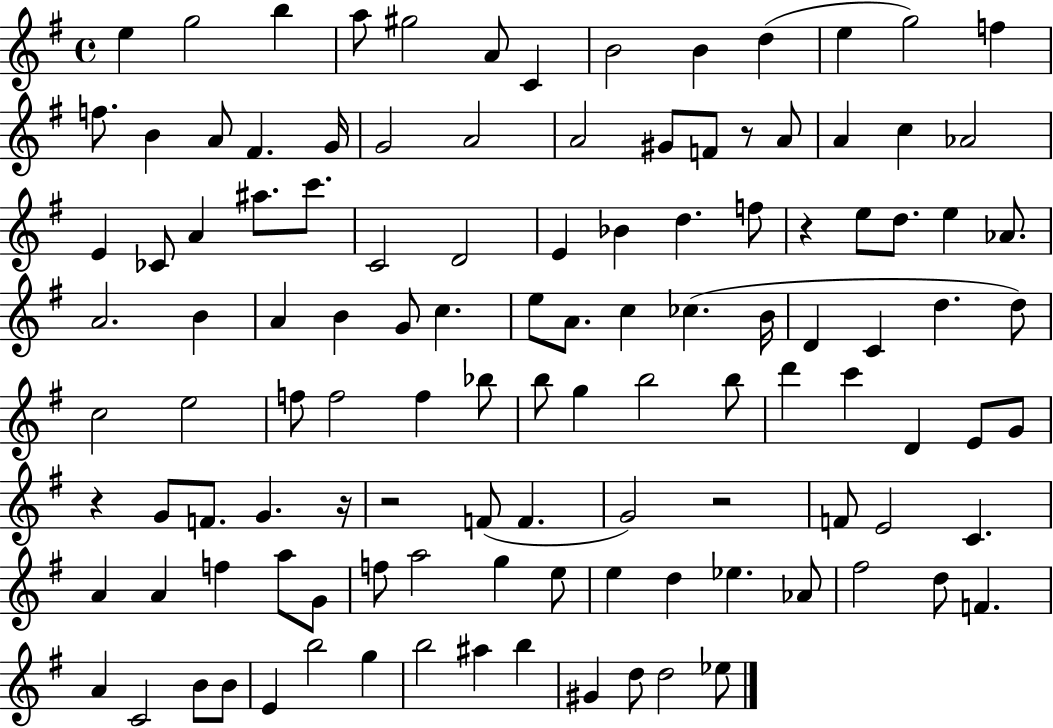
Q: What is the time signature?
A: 4/4